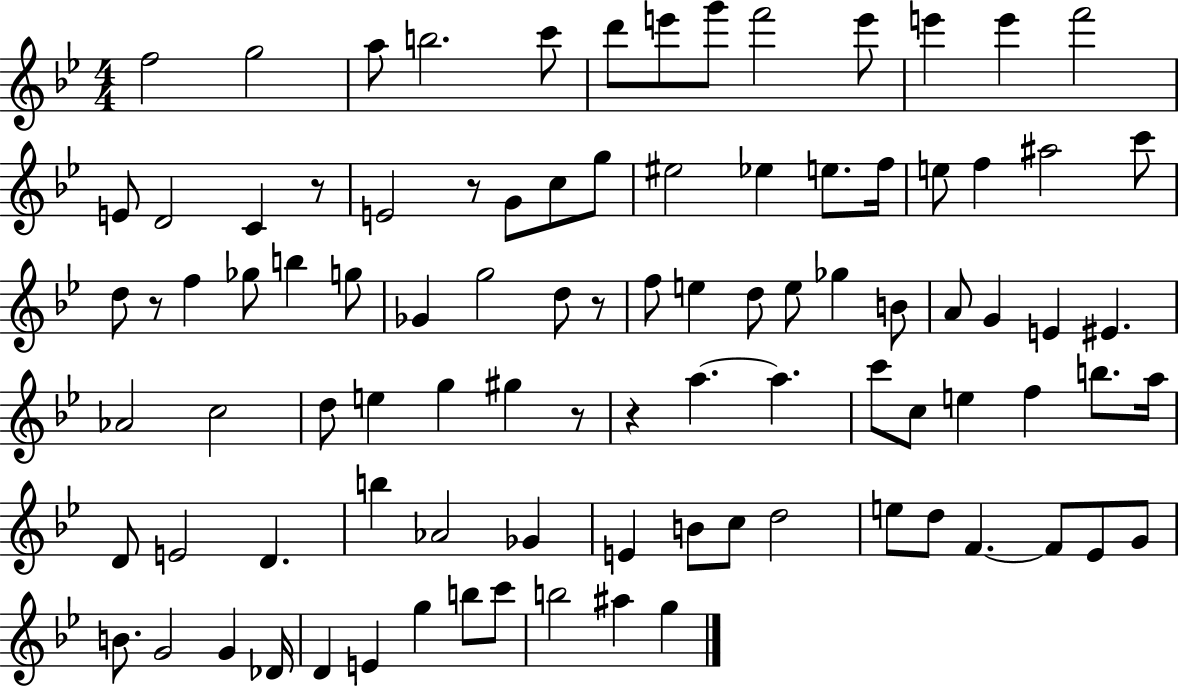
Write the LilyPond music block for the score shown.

{
  \clef treble
  \numericTimeSignature
  \time 4/4
  \key bes \major
  f''2 g''2 | a''8 b''2. c'''8 | d'''8 e'''8 g'''8 f'''2 e'''8 | e'''4 e'''4 f'''2 | \break e'8 d'2 c'4 r8 | e'2 r8 g'8 c''8 g''8 | eis''2 ees''4 e''8. f''16 | e''8 f''4 ais''2 c'''8 | \break d''8 r8 f''4 ges''8 b''4 g''8 | ges'4 g''2 d''8 r8 | f''8 e''4 d''8 e''8 ges''4 b'8 | a'8 g'4 e'4 eis'4. | \break aes'2 c''2 | d''8 e''4 g''4 gis''4 r8 | r4 a''4.~ a''4. | c'''8 c''8 e''4 f''4 b''8. a''16 | \break d'8 e'2 d'4. | b''4 aes'2 ges'4 | e'4 b'8 c''8 d''2 | e''8 d''8 f'4.~ f'8 ees'8 g'8 | \break b'8. g'2 g'4 des'16 | d'4 e'4 g''4 b''8 c'''8 | b''2 ais''4 g''4 | \bar "|."
}